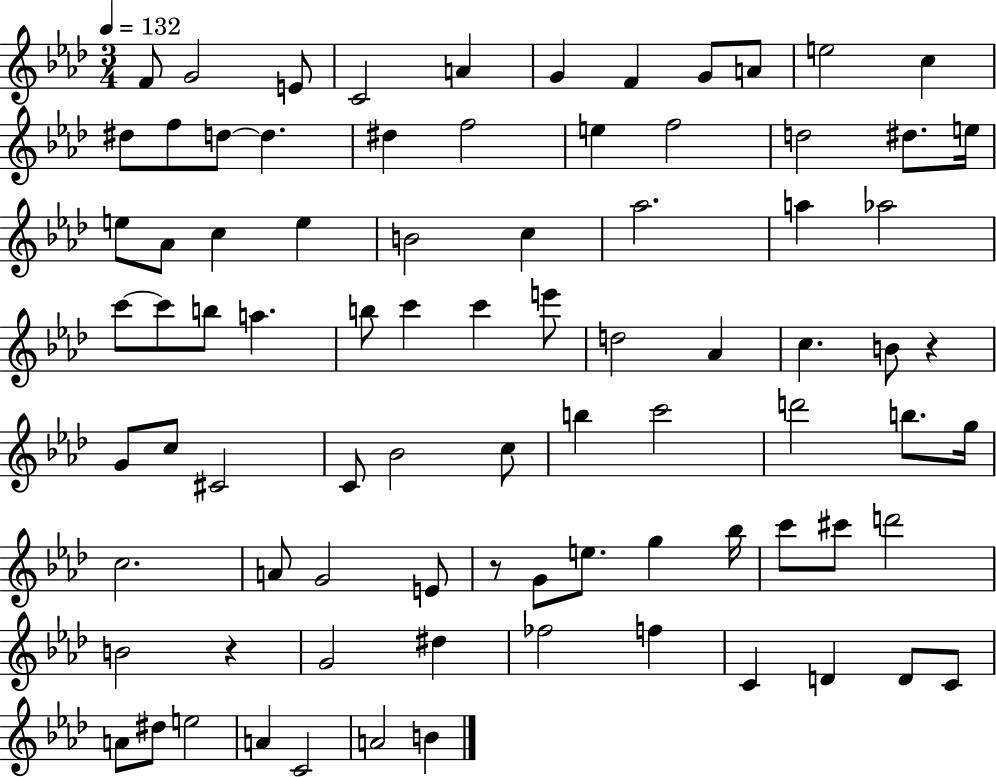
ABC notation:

X:1
T:
M:3/4
L:1/8
Q:1/4=132
K:Ab
F G4 =E | C4 =A2 | G2 F2 G =A | =e4 c2 |
^d f =d- =d3 | ^d2 f4 | =e2 f4 | =d4 ^d3/2 =e/2 |
=e A c2 =e2 | =B4 c2 | a6 | =a2 _a4 |
c'- c' =b =a3 | =b c'2 c'2 =e' | =d4 A2 | c3 =B z2 |
G c ^C4 | C B4 c | =b2 c'4 | =d'4 =b3/2 g/2 |
c6 | =A G4 =E | z G =e3/2 g2 b/2 | c' ^c' =d'4 |
=B4 z2 | G4 ^d2 | _f4 =f2 | C2 =D2 =D C |
=A ^d =e4 | =A2 C4 | =A4 =B2 |]